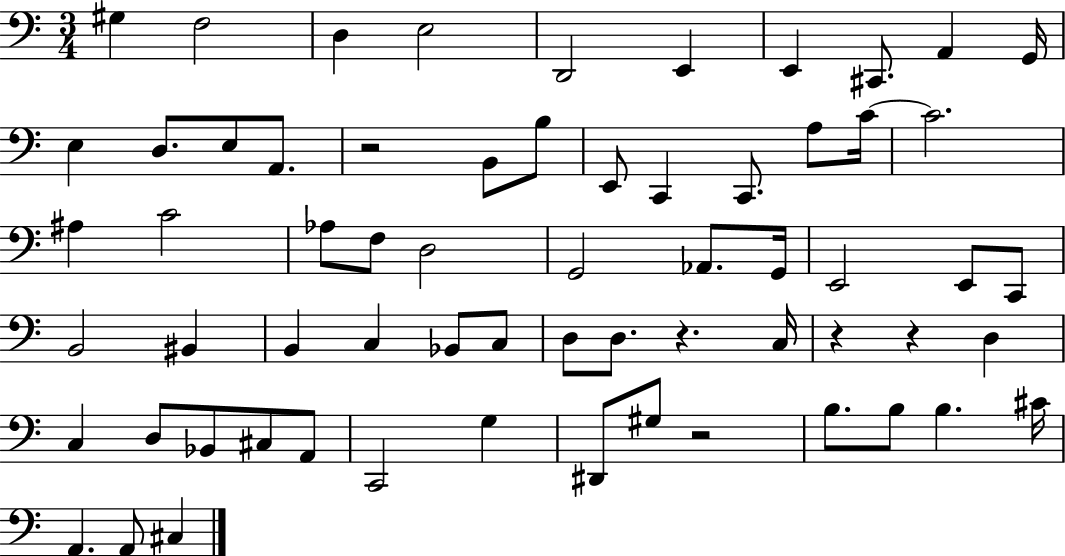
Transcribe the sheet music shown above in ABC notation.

X:1
T:
M:3/4
L:1/8
K:C clef=bass
^G,2 F,4 | D,2 E,4 | D,,4 E,,2 | E,,2 ^C,,3/2 A,,2 G,,/2 |
E,2 D,3/2 E, A,,3/2 | z4 B,, B, | E,, C,,2 C,,3/2 A, C/2- | C6 |
^A,2 C4 | _A, F, D,4 | G,,4 _A,,3/2 G,,/2 | E,,4 E,, C,, |
B,,4 ^B,,2 | B,,2 C,2 _B,, C, | D, D,3/2 z3 C,/2 | z2 z2 D,2 |
C,2 D, _B,, ^C, A,, | C,,4 G,2 | ^D,, ^G, z4 | B,3/2 B, B,3 ^C/2 |
A,,3 A,, ^C,2 |]